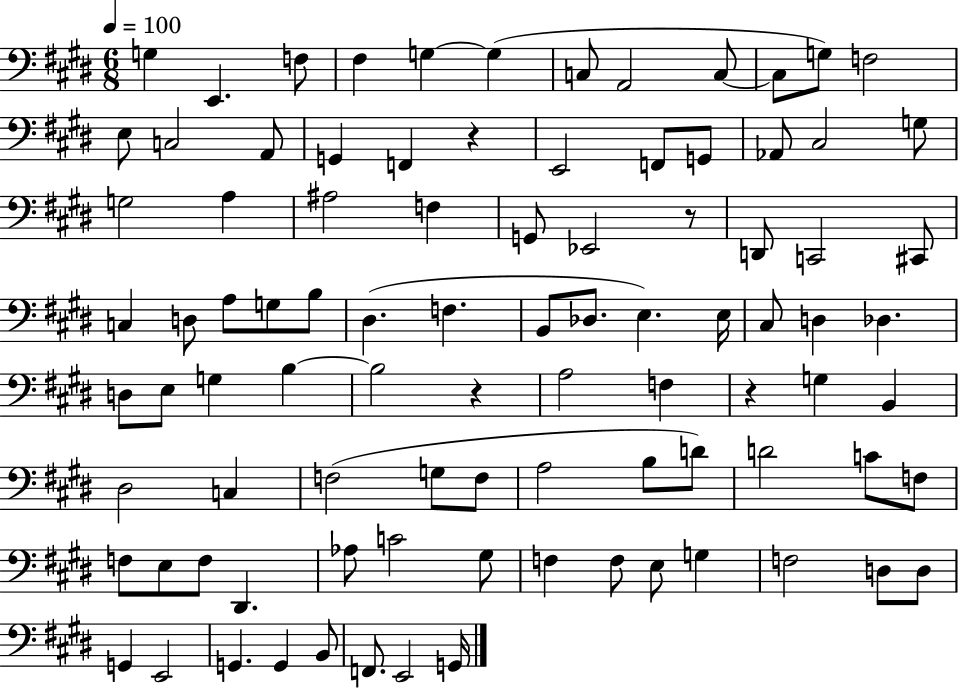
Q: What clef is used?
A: bass